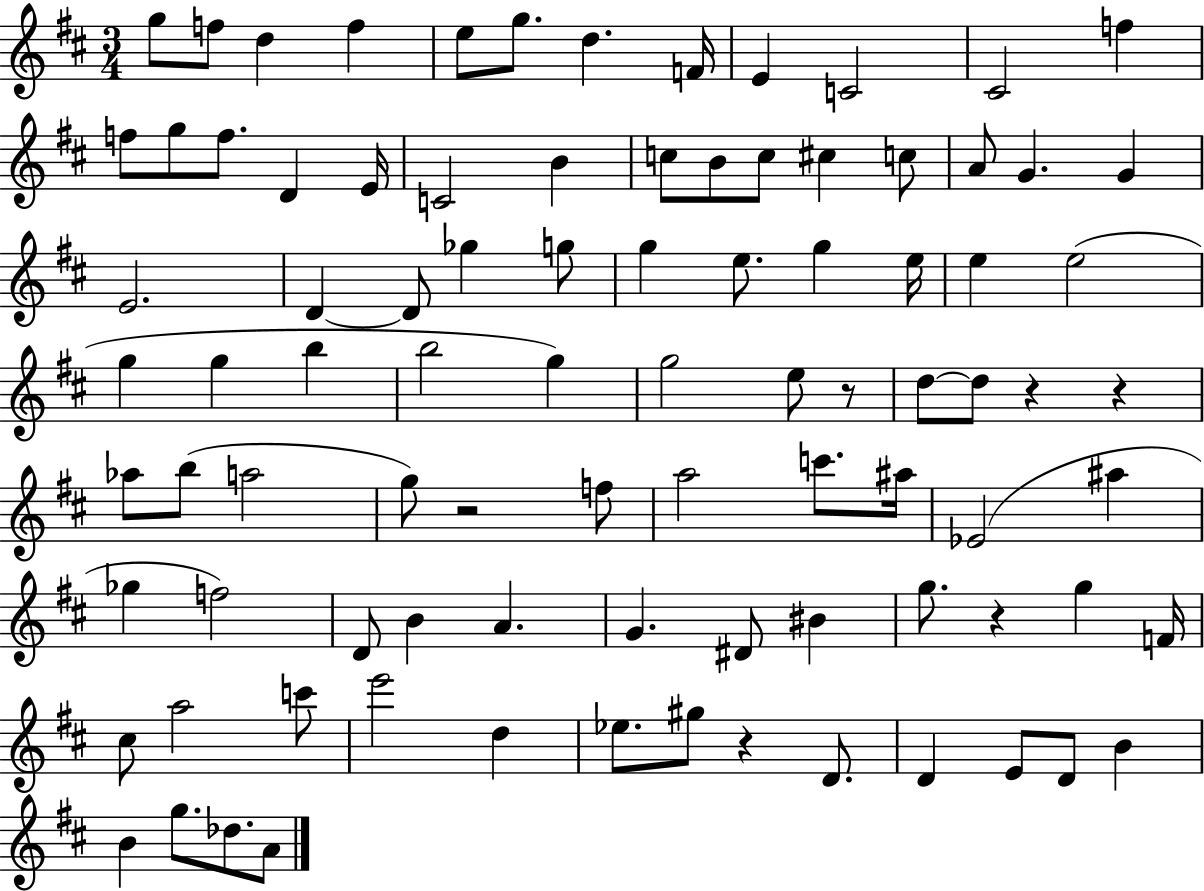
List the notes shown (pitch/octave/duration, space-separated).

G5/e F5/e D5/q F5/q E5/e G5/e. D5/q. F4/s E4/q C4/h C#4/h F5/q F5/e G5/e F5/e. D4/q E4/s C4/h B4/q C5/e B4/e C5/e C#5/q C5/e A4/e G4/q. G4/q E4/h. D4/q D4/e Gb5/q G5/e G5/q E5/e. G5/q E5/s E5/q E5/h G5/q G5/q B5/q B5/h G5/q G5/h E5/e R/e D5/e D5/e R/q R/q Ab5/e B5/e A5/h G5/e R/h F5/e A5/h C6/e. A#5/s Eb4/h A#5/q Gb5/q F5/h D4/e B4/q A4/q. G4/q. D#4/e B#4/q G5/e. R/q G5/q F4/s C#5/e A5/h C6/e E6/h D5/q Eb5/e. G#5/e R/q D4/e. D4/q E4/e D4/e B4/q B4/q G5/e. Db5/e. A4/e